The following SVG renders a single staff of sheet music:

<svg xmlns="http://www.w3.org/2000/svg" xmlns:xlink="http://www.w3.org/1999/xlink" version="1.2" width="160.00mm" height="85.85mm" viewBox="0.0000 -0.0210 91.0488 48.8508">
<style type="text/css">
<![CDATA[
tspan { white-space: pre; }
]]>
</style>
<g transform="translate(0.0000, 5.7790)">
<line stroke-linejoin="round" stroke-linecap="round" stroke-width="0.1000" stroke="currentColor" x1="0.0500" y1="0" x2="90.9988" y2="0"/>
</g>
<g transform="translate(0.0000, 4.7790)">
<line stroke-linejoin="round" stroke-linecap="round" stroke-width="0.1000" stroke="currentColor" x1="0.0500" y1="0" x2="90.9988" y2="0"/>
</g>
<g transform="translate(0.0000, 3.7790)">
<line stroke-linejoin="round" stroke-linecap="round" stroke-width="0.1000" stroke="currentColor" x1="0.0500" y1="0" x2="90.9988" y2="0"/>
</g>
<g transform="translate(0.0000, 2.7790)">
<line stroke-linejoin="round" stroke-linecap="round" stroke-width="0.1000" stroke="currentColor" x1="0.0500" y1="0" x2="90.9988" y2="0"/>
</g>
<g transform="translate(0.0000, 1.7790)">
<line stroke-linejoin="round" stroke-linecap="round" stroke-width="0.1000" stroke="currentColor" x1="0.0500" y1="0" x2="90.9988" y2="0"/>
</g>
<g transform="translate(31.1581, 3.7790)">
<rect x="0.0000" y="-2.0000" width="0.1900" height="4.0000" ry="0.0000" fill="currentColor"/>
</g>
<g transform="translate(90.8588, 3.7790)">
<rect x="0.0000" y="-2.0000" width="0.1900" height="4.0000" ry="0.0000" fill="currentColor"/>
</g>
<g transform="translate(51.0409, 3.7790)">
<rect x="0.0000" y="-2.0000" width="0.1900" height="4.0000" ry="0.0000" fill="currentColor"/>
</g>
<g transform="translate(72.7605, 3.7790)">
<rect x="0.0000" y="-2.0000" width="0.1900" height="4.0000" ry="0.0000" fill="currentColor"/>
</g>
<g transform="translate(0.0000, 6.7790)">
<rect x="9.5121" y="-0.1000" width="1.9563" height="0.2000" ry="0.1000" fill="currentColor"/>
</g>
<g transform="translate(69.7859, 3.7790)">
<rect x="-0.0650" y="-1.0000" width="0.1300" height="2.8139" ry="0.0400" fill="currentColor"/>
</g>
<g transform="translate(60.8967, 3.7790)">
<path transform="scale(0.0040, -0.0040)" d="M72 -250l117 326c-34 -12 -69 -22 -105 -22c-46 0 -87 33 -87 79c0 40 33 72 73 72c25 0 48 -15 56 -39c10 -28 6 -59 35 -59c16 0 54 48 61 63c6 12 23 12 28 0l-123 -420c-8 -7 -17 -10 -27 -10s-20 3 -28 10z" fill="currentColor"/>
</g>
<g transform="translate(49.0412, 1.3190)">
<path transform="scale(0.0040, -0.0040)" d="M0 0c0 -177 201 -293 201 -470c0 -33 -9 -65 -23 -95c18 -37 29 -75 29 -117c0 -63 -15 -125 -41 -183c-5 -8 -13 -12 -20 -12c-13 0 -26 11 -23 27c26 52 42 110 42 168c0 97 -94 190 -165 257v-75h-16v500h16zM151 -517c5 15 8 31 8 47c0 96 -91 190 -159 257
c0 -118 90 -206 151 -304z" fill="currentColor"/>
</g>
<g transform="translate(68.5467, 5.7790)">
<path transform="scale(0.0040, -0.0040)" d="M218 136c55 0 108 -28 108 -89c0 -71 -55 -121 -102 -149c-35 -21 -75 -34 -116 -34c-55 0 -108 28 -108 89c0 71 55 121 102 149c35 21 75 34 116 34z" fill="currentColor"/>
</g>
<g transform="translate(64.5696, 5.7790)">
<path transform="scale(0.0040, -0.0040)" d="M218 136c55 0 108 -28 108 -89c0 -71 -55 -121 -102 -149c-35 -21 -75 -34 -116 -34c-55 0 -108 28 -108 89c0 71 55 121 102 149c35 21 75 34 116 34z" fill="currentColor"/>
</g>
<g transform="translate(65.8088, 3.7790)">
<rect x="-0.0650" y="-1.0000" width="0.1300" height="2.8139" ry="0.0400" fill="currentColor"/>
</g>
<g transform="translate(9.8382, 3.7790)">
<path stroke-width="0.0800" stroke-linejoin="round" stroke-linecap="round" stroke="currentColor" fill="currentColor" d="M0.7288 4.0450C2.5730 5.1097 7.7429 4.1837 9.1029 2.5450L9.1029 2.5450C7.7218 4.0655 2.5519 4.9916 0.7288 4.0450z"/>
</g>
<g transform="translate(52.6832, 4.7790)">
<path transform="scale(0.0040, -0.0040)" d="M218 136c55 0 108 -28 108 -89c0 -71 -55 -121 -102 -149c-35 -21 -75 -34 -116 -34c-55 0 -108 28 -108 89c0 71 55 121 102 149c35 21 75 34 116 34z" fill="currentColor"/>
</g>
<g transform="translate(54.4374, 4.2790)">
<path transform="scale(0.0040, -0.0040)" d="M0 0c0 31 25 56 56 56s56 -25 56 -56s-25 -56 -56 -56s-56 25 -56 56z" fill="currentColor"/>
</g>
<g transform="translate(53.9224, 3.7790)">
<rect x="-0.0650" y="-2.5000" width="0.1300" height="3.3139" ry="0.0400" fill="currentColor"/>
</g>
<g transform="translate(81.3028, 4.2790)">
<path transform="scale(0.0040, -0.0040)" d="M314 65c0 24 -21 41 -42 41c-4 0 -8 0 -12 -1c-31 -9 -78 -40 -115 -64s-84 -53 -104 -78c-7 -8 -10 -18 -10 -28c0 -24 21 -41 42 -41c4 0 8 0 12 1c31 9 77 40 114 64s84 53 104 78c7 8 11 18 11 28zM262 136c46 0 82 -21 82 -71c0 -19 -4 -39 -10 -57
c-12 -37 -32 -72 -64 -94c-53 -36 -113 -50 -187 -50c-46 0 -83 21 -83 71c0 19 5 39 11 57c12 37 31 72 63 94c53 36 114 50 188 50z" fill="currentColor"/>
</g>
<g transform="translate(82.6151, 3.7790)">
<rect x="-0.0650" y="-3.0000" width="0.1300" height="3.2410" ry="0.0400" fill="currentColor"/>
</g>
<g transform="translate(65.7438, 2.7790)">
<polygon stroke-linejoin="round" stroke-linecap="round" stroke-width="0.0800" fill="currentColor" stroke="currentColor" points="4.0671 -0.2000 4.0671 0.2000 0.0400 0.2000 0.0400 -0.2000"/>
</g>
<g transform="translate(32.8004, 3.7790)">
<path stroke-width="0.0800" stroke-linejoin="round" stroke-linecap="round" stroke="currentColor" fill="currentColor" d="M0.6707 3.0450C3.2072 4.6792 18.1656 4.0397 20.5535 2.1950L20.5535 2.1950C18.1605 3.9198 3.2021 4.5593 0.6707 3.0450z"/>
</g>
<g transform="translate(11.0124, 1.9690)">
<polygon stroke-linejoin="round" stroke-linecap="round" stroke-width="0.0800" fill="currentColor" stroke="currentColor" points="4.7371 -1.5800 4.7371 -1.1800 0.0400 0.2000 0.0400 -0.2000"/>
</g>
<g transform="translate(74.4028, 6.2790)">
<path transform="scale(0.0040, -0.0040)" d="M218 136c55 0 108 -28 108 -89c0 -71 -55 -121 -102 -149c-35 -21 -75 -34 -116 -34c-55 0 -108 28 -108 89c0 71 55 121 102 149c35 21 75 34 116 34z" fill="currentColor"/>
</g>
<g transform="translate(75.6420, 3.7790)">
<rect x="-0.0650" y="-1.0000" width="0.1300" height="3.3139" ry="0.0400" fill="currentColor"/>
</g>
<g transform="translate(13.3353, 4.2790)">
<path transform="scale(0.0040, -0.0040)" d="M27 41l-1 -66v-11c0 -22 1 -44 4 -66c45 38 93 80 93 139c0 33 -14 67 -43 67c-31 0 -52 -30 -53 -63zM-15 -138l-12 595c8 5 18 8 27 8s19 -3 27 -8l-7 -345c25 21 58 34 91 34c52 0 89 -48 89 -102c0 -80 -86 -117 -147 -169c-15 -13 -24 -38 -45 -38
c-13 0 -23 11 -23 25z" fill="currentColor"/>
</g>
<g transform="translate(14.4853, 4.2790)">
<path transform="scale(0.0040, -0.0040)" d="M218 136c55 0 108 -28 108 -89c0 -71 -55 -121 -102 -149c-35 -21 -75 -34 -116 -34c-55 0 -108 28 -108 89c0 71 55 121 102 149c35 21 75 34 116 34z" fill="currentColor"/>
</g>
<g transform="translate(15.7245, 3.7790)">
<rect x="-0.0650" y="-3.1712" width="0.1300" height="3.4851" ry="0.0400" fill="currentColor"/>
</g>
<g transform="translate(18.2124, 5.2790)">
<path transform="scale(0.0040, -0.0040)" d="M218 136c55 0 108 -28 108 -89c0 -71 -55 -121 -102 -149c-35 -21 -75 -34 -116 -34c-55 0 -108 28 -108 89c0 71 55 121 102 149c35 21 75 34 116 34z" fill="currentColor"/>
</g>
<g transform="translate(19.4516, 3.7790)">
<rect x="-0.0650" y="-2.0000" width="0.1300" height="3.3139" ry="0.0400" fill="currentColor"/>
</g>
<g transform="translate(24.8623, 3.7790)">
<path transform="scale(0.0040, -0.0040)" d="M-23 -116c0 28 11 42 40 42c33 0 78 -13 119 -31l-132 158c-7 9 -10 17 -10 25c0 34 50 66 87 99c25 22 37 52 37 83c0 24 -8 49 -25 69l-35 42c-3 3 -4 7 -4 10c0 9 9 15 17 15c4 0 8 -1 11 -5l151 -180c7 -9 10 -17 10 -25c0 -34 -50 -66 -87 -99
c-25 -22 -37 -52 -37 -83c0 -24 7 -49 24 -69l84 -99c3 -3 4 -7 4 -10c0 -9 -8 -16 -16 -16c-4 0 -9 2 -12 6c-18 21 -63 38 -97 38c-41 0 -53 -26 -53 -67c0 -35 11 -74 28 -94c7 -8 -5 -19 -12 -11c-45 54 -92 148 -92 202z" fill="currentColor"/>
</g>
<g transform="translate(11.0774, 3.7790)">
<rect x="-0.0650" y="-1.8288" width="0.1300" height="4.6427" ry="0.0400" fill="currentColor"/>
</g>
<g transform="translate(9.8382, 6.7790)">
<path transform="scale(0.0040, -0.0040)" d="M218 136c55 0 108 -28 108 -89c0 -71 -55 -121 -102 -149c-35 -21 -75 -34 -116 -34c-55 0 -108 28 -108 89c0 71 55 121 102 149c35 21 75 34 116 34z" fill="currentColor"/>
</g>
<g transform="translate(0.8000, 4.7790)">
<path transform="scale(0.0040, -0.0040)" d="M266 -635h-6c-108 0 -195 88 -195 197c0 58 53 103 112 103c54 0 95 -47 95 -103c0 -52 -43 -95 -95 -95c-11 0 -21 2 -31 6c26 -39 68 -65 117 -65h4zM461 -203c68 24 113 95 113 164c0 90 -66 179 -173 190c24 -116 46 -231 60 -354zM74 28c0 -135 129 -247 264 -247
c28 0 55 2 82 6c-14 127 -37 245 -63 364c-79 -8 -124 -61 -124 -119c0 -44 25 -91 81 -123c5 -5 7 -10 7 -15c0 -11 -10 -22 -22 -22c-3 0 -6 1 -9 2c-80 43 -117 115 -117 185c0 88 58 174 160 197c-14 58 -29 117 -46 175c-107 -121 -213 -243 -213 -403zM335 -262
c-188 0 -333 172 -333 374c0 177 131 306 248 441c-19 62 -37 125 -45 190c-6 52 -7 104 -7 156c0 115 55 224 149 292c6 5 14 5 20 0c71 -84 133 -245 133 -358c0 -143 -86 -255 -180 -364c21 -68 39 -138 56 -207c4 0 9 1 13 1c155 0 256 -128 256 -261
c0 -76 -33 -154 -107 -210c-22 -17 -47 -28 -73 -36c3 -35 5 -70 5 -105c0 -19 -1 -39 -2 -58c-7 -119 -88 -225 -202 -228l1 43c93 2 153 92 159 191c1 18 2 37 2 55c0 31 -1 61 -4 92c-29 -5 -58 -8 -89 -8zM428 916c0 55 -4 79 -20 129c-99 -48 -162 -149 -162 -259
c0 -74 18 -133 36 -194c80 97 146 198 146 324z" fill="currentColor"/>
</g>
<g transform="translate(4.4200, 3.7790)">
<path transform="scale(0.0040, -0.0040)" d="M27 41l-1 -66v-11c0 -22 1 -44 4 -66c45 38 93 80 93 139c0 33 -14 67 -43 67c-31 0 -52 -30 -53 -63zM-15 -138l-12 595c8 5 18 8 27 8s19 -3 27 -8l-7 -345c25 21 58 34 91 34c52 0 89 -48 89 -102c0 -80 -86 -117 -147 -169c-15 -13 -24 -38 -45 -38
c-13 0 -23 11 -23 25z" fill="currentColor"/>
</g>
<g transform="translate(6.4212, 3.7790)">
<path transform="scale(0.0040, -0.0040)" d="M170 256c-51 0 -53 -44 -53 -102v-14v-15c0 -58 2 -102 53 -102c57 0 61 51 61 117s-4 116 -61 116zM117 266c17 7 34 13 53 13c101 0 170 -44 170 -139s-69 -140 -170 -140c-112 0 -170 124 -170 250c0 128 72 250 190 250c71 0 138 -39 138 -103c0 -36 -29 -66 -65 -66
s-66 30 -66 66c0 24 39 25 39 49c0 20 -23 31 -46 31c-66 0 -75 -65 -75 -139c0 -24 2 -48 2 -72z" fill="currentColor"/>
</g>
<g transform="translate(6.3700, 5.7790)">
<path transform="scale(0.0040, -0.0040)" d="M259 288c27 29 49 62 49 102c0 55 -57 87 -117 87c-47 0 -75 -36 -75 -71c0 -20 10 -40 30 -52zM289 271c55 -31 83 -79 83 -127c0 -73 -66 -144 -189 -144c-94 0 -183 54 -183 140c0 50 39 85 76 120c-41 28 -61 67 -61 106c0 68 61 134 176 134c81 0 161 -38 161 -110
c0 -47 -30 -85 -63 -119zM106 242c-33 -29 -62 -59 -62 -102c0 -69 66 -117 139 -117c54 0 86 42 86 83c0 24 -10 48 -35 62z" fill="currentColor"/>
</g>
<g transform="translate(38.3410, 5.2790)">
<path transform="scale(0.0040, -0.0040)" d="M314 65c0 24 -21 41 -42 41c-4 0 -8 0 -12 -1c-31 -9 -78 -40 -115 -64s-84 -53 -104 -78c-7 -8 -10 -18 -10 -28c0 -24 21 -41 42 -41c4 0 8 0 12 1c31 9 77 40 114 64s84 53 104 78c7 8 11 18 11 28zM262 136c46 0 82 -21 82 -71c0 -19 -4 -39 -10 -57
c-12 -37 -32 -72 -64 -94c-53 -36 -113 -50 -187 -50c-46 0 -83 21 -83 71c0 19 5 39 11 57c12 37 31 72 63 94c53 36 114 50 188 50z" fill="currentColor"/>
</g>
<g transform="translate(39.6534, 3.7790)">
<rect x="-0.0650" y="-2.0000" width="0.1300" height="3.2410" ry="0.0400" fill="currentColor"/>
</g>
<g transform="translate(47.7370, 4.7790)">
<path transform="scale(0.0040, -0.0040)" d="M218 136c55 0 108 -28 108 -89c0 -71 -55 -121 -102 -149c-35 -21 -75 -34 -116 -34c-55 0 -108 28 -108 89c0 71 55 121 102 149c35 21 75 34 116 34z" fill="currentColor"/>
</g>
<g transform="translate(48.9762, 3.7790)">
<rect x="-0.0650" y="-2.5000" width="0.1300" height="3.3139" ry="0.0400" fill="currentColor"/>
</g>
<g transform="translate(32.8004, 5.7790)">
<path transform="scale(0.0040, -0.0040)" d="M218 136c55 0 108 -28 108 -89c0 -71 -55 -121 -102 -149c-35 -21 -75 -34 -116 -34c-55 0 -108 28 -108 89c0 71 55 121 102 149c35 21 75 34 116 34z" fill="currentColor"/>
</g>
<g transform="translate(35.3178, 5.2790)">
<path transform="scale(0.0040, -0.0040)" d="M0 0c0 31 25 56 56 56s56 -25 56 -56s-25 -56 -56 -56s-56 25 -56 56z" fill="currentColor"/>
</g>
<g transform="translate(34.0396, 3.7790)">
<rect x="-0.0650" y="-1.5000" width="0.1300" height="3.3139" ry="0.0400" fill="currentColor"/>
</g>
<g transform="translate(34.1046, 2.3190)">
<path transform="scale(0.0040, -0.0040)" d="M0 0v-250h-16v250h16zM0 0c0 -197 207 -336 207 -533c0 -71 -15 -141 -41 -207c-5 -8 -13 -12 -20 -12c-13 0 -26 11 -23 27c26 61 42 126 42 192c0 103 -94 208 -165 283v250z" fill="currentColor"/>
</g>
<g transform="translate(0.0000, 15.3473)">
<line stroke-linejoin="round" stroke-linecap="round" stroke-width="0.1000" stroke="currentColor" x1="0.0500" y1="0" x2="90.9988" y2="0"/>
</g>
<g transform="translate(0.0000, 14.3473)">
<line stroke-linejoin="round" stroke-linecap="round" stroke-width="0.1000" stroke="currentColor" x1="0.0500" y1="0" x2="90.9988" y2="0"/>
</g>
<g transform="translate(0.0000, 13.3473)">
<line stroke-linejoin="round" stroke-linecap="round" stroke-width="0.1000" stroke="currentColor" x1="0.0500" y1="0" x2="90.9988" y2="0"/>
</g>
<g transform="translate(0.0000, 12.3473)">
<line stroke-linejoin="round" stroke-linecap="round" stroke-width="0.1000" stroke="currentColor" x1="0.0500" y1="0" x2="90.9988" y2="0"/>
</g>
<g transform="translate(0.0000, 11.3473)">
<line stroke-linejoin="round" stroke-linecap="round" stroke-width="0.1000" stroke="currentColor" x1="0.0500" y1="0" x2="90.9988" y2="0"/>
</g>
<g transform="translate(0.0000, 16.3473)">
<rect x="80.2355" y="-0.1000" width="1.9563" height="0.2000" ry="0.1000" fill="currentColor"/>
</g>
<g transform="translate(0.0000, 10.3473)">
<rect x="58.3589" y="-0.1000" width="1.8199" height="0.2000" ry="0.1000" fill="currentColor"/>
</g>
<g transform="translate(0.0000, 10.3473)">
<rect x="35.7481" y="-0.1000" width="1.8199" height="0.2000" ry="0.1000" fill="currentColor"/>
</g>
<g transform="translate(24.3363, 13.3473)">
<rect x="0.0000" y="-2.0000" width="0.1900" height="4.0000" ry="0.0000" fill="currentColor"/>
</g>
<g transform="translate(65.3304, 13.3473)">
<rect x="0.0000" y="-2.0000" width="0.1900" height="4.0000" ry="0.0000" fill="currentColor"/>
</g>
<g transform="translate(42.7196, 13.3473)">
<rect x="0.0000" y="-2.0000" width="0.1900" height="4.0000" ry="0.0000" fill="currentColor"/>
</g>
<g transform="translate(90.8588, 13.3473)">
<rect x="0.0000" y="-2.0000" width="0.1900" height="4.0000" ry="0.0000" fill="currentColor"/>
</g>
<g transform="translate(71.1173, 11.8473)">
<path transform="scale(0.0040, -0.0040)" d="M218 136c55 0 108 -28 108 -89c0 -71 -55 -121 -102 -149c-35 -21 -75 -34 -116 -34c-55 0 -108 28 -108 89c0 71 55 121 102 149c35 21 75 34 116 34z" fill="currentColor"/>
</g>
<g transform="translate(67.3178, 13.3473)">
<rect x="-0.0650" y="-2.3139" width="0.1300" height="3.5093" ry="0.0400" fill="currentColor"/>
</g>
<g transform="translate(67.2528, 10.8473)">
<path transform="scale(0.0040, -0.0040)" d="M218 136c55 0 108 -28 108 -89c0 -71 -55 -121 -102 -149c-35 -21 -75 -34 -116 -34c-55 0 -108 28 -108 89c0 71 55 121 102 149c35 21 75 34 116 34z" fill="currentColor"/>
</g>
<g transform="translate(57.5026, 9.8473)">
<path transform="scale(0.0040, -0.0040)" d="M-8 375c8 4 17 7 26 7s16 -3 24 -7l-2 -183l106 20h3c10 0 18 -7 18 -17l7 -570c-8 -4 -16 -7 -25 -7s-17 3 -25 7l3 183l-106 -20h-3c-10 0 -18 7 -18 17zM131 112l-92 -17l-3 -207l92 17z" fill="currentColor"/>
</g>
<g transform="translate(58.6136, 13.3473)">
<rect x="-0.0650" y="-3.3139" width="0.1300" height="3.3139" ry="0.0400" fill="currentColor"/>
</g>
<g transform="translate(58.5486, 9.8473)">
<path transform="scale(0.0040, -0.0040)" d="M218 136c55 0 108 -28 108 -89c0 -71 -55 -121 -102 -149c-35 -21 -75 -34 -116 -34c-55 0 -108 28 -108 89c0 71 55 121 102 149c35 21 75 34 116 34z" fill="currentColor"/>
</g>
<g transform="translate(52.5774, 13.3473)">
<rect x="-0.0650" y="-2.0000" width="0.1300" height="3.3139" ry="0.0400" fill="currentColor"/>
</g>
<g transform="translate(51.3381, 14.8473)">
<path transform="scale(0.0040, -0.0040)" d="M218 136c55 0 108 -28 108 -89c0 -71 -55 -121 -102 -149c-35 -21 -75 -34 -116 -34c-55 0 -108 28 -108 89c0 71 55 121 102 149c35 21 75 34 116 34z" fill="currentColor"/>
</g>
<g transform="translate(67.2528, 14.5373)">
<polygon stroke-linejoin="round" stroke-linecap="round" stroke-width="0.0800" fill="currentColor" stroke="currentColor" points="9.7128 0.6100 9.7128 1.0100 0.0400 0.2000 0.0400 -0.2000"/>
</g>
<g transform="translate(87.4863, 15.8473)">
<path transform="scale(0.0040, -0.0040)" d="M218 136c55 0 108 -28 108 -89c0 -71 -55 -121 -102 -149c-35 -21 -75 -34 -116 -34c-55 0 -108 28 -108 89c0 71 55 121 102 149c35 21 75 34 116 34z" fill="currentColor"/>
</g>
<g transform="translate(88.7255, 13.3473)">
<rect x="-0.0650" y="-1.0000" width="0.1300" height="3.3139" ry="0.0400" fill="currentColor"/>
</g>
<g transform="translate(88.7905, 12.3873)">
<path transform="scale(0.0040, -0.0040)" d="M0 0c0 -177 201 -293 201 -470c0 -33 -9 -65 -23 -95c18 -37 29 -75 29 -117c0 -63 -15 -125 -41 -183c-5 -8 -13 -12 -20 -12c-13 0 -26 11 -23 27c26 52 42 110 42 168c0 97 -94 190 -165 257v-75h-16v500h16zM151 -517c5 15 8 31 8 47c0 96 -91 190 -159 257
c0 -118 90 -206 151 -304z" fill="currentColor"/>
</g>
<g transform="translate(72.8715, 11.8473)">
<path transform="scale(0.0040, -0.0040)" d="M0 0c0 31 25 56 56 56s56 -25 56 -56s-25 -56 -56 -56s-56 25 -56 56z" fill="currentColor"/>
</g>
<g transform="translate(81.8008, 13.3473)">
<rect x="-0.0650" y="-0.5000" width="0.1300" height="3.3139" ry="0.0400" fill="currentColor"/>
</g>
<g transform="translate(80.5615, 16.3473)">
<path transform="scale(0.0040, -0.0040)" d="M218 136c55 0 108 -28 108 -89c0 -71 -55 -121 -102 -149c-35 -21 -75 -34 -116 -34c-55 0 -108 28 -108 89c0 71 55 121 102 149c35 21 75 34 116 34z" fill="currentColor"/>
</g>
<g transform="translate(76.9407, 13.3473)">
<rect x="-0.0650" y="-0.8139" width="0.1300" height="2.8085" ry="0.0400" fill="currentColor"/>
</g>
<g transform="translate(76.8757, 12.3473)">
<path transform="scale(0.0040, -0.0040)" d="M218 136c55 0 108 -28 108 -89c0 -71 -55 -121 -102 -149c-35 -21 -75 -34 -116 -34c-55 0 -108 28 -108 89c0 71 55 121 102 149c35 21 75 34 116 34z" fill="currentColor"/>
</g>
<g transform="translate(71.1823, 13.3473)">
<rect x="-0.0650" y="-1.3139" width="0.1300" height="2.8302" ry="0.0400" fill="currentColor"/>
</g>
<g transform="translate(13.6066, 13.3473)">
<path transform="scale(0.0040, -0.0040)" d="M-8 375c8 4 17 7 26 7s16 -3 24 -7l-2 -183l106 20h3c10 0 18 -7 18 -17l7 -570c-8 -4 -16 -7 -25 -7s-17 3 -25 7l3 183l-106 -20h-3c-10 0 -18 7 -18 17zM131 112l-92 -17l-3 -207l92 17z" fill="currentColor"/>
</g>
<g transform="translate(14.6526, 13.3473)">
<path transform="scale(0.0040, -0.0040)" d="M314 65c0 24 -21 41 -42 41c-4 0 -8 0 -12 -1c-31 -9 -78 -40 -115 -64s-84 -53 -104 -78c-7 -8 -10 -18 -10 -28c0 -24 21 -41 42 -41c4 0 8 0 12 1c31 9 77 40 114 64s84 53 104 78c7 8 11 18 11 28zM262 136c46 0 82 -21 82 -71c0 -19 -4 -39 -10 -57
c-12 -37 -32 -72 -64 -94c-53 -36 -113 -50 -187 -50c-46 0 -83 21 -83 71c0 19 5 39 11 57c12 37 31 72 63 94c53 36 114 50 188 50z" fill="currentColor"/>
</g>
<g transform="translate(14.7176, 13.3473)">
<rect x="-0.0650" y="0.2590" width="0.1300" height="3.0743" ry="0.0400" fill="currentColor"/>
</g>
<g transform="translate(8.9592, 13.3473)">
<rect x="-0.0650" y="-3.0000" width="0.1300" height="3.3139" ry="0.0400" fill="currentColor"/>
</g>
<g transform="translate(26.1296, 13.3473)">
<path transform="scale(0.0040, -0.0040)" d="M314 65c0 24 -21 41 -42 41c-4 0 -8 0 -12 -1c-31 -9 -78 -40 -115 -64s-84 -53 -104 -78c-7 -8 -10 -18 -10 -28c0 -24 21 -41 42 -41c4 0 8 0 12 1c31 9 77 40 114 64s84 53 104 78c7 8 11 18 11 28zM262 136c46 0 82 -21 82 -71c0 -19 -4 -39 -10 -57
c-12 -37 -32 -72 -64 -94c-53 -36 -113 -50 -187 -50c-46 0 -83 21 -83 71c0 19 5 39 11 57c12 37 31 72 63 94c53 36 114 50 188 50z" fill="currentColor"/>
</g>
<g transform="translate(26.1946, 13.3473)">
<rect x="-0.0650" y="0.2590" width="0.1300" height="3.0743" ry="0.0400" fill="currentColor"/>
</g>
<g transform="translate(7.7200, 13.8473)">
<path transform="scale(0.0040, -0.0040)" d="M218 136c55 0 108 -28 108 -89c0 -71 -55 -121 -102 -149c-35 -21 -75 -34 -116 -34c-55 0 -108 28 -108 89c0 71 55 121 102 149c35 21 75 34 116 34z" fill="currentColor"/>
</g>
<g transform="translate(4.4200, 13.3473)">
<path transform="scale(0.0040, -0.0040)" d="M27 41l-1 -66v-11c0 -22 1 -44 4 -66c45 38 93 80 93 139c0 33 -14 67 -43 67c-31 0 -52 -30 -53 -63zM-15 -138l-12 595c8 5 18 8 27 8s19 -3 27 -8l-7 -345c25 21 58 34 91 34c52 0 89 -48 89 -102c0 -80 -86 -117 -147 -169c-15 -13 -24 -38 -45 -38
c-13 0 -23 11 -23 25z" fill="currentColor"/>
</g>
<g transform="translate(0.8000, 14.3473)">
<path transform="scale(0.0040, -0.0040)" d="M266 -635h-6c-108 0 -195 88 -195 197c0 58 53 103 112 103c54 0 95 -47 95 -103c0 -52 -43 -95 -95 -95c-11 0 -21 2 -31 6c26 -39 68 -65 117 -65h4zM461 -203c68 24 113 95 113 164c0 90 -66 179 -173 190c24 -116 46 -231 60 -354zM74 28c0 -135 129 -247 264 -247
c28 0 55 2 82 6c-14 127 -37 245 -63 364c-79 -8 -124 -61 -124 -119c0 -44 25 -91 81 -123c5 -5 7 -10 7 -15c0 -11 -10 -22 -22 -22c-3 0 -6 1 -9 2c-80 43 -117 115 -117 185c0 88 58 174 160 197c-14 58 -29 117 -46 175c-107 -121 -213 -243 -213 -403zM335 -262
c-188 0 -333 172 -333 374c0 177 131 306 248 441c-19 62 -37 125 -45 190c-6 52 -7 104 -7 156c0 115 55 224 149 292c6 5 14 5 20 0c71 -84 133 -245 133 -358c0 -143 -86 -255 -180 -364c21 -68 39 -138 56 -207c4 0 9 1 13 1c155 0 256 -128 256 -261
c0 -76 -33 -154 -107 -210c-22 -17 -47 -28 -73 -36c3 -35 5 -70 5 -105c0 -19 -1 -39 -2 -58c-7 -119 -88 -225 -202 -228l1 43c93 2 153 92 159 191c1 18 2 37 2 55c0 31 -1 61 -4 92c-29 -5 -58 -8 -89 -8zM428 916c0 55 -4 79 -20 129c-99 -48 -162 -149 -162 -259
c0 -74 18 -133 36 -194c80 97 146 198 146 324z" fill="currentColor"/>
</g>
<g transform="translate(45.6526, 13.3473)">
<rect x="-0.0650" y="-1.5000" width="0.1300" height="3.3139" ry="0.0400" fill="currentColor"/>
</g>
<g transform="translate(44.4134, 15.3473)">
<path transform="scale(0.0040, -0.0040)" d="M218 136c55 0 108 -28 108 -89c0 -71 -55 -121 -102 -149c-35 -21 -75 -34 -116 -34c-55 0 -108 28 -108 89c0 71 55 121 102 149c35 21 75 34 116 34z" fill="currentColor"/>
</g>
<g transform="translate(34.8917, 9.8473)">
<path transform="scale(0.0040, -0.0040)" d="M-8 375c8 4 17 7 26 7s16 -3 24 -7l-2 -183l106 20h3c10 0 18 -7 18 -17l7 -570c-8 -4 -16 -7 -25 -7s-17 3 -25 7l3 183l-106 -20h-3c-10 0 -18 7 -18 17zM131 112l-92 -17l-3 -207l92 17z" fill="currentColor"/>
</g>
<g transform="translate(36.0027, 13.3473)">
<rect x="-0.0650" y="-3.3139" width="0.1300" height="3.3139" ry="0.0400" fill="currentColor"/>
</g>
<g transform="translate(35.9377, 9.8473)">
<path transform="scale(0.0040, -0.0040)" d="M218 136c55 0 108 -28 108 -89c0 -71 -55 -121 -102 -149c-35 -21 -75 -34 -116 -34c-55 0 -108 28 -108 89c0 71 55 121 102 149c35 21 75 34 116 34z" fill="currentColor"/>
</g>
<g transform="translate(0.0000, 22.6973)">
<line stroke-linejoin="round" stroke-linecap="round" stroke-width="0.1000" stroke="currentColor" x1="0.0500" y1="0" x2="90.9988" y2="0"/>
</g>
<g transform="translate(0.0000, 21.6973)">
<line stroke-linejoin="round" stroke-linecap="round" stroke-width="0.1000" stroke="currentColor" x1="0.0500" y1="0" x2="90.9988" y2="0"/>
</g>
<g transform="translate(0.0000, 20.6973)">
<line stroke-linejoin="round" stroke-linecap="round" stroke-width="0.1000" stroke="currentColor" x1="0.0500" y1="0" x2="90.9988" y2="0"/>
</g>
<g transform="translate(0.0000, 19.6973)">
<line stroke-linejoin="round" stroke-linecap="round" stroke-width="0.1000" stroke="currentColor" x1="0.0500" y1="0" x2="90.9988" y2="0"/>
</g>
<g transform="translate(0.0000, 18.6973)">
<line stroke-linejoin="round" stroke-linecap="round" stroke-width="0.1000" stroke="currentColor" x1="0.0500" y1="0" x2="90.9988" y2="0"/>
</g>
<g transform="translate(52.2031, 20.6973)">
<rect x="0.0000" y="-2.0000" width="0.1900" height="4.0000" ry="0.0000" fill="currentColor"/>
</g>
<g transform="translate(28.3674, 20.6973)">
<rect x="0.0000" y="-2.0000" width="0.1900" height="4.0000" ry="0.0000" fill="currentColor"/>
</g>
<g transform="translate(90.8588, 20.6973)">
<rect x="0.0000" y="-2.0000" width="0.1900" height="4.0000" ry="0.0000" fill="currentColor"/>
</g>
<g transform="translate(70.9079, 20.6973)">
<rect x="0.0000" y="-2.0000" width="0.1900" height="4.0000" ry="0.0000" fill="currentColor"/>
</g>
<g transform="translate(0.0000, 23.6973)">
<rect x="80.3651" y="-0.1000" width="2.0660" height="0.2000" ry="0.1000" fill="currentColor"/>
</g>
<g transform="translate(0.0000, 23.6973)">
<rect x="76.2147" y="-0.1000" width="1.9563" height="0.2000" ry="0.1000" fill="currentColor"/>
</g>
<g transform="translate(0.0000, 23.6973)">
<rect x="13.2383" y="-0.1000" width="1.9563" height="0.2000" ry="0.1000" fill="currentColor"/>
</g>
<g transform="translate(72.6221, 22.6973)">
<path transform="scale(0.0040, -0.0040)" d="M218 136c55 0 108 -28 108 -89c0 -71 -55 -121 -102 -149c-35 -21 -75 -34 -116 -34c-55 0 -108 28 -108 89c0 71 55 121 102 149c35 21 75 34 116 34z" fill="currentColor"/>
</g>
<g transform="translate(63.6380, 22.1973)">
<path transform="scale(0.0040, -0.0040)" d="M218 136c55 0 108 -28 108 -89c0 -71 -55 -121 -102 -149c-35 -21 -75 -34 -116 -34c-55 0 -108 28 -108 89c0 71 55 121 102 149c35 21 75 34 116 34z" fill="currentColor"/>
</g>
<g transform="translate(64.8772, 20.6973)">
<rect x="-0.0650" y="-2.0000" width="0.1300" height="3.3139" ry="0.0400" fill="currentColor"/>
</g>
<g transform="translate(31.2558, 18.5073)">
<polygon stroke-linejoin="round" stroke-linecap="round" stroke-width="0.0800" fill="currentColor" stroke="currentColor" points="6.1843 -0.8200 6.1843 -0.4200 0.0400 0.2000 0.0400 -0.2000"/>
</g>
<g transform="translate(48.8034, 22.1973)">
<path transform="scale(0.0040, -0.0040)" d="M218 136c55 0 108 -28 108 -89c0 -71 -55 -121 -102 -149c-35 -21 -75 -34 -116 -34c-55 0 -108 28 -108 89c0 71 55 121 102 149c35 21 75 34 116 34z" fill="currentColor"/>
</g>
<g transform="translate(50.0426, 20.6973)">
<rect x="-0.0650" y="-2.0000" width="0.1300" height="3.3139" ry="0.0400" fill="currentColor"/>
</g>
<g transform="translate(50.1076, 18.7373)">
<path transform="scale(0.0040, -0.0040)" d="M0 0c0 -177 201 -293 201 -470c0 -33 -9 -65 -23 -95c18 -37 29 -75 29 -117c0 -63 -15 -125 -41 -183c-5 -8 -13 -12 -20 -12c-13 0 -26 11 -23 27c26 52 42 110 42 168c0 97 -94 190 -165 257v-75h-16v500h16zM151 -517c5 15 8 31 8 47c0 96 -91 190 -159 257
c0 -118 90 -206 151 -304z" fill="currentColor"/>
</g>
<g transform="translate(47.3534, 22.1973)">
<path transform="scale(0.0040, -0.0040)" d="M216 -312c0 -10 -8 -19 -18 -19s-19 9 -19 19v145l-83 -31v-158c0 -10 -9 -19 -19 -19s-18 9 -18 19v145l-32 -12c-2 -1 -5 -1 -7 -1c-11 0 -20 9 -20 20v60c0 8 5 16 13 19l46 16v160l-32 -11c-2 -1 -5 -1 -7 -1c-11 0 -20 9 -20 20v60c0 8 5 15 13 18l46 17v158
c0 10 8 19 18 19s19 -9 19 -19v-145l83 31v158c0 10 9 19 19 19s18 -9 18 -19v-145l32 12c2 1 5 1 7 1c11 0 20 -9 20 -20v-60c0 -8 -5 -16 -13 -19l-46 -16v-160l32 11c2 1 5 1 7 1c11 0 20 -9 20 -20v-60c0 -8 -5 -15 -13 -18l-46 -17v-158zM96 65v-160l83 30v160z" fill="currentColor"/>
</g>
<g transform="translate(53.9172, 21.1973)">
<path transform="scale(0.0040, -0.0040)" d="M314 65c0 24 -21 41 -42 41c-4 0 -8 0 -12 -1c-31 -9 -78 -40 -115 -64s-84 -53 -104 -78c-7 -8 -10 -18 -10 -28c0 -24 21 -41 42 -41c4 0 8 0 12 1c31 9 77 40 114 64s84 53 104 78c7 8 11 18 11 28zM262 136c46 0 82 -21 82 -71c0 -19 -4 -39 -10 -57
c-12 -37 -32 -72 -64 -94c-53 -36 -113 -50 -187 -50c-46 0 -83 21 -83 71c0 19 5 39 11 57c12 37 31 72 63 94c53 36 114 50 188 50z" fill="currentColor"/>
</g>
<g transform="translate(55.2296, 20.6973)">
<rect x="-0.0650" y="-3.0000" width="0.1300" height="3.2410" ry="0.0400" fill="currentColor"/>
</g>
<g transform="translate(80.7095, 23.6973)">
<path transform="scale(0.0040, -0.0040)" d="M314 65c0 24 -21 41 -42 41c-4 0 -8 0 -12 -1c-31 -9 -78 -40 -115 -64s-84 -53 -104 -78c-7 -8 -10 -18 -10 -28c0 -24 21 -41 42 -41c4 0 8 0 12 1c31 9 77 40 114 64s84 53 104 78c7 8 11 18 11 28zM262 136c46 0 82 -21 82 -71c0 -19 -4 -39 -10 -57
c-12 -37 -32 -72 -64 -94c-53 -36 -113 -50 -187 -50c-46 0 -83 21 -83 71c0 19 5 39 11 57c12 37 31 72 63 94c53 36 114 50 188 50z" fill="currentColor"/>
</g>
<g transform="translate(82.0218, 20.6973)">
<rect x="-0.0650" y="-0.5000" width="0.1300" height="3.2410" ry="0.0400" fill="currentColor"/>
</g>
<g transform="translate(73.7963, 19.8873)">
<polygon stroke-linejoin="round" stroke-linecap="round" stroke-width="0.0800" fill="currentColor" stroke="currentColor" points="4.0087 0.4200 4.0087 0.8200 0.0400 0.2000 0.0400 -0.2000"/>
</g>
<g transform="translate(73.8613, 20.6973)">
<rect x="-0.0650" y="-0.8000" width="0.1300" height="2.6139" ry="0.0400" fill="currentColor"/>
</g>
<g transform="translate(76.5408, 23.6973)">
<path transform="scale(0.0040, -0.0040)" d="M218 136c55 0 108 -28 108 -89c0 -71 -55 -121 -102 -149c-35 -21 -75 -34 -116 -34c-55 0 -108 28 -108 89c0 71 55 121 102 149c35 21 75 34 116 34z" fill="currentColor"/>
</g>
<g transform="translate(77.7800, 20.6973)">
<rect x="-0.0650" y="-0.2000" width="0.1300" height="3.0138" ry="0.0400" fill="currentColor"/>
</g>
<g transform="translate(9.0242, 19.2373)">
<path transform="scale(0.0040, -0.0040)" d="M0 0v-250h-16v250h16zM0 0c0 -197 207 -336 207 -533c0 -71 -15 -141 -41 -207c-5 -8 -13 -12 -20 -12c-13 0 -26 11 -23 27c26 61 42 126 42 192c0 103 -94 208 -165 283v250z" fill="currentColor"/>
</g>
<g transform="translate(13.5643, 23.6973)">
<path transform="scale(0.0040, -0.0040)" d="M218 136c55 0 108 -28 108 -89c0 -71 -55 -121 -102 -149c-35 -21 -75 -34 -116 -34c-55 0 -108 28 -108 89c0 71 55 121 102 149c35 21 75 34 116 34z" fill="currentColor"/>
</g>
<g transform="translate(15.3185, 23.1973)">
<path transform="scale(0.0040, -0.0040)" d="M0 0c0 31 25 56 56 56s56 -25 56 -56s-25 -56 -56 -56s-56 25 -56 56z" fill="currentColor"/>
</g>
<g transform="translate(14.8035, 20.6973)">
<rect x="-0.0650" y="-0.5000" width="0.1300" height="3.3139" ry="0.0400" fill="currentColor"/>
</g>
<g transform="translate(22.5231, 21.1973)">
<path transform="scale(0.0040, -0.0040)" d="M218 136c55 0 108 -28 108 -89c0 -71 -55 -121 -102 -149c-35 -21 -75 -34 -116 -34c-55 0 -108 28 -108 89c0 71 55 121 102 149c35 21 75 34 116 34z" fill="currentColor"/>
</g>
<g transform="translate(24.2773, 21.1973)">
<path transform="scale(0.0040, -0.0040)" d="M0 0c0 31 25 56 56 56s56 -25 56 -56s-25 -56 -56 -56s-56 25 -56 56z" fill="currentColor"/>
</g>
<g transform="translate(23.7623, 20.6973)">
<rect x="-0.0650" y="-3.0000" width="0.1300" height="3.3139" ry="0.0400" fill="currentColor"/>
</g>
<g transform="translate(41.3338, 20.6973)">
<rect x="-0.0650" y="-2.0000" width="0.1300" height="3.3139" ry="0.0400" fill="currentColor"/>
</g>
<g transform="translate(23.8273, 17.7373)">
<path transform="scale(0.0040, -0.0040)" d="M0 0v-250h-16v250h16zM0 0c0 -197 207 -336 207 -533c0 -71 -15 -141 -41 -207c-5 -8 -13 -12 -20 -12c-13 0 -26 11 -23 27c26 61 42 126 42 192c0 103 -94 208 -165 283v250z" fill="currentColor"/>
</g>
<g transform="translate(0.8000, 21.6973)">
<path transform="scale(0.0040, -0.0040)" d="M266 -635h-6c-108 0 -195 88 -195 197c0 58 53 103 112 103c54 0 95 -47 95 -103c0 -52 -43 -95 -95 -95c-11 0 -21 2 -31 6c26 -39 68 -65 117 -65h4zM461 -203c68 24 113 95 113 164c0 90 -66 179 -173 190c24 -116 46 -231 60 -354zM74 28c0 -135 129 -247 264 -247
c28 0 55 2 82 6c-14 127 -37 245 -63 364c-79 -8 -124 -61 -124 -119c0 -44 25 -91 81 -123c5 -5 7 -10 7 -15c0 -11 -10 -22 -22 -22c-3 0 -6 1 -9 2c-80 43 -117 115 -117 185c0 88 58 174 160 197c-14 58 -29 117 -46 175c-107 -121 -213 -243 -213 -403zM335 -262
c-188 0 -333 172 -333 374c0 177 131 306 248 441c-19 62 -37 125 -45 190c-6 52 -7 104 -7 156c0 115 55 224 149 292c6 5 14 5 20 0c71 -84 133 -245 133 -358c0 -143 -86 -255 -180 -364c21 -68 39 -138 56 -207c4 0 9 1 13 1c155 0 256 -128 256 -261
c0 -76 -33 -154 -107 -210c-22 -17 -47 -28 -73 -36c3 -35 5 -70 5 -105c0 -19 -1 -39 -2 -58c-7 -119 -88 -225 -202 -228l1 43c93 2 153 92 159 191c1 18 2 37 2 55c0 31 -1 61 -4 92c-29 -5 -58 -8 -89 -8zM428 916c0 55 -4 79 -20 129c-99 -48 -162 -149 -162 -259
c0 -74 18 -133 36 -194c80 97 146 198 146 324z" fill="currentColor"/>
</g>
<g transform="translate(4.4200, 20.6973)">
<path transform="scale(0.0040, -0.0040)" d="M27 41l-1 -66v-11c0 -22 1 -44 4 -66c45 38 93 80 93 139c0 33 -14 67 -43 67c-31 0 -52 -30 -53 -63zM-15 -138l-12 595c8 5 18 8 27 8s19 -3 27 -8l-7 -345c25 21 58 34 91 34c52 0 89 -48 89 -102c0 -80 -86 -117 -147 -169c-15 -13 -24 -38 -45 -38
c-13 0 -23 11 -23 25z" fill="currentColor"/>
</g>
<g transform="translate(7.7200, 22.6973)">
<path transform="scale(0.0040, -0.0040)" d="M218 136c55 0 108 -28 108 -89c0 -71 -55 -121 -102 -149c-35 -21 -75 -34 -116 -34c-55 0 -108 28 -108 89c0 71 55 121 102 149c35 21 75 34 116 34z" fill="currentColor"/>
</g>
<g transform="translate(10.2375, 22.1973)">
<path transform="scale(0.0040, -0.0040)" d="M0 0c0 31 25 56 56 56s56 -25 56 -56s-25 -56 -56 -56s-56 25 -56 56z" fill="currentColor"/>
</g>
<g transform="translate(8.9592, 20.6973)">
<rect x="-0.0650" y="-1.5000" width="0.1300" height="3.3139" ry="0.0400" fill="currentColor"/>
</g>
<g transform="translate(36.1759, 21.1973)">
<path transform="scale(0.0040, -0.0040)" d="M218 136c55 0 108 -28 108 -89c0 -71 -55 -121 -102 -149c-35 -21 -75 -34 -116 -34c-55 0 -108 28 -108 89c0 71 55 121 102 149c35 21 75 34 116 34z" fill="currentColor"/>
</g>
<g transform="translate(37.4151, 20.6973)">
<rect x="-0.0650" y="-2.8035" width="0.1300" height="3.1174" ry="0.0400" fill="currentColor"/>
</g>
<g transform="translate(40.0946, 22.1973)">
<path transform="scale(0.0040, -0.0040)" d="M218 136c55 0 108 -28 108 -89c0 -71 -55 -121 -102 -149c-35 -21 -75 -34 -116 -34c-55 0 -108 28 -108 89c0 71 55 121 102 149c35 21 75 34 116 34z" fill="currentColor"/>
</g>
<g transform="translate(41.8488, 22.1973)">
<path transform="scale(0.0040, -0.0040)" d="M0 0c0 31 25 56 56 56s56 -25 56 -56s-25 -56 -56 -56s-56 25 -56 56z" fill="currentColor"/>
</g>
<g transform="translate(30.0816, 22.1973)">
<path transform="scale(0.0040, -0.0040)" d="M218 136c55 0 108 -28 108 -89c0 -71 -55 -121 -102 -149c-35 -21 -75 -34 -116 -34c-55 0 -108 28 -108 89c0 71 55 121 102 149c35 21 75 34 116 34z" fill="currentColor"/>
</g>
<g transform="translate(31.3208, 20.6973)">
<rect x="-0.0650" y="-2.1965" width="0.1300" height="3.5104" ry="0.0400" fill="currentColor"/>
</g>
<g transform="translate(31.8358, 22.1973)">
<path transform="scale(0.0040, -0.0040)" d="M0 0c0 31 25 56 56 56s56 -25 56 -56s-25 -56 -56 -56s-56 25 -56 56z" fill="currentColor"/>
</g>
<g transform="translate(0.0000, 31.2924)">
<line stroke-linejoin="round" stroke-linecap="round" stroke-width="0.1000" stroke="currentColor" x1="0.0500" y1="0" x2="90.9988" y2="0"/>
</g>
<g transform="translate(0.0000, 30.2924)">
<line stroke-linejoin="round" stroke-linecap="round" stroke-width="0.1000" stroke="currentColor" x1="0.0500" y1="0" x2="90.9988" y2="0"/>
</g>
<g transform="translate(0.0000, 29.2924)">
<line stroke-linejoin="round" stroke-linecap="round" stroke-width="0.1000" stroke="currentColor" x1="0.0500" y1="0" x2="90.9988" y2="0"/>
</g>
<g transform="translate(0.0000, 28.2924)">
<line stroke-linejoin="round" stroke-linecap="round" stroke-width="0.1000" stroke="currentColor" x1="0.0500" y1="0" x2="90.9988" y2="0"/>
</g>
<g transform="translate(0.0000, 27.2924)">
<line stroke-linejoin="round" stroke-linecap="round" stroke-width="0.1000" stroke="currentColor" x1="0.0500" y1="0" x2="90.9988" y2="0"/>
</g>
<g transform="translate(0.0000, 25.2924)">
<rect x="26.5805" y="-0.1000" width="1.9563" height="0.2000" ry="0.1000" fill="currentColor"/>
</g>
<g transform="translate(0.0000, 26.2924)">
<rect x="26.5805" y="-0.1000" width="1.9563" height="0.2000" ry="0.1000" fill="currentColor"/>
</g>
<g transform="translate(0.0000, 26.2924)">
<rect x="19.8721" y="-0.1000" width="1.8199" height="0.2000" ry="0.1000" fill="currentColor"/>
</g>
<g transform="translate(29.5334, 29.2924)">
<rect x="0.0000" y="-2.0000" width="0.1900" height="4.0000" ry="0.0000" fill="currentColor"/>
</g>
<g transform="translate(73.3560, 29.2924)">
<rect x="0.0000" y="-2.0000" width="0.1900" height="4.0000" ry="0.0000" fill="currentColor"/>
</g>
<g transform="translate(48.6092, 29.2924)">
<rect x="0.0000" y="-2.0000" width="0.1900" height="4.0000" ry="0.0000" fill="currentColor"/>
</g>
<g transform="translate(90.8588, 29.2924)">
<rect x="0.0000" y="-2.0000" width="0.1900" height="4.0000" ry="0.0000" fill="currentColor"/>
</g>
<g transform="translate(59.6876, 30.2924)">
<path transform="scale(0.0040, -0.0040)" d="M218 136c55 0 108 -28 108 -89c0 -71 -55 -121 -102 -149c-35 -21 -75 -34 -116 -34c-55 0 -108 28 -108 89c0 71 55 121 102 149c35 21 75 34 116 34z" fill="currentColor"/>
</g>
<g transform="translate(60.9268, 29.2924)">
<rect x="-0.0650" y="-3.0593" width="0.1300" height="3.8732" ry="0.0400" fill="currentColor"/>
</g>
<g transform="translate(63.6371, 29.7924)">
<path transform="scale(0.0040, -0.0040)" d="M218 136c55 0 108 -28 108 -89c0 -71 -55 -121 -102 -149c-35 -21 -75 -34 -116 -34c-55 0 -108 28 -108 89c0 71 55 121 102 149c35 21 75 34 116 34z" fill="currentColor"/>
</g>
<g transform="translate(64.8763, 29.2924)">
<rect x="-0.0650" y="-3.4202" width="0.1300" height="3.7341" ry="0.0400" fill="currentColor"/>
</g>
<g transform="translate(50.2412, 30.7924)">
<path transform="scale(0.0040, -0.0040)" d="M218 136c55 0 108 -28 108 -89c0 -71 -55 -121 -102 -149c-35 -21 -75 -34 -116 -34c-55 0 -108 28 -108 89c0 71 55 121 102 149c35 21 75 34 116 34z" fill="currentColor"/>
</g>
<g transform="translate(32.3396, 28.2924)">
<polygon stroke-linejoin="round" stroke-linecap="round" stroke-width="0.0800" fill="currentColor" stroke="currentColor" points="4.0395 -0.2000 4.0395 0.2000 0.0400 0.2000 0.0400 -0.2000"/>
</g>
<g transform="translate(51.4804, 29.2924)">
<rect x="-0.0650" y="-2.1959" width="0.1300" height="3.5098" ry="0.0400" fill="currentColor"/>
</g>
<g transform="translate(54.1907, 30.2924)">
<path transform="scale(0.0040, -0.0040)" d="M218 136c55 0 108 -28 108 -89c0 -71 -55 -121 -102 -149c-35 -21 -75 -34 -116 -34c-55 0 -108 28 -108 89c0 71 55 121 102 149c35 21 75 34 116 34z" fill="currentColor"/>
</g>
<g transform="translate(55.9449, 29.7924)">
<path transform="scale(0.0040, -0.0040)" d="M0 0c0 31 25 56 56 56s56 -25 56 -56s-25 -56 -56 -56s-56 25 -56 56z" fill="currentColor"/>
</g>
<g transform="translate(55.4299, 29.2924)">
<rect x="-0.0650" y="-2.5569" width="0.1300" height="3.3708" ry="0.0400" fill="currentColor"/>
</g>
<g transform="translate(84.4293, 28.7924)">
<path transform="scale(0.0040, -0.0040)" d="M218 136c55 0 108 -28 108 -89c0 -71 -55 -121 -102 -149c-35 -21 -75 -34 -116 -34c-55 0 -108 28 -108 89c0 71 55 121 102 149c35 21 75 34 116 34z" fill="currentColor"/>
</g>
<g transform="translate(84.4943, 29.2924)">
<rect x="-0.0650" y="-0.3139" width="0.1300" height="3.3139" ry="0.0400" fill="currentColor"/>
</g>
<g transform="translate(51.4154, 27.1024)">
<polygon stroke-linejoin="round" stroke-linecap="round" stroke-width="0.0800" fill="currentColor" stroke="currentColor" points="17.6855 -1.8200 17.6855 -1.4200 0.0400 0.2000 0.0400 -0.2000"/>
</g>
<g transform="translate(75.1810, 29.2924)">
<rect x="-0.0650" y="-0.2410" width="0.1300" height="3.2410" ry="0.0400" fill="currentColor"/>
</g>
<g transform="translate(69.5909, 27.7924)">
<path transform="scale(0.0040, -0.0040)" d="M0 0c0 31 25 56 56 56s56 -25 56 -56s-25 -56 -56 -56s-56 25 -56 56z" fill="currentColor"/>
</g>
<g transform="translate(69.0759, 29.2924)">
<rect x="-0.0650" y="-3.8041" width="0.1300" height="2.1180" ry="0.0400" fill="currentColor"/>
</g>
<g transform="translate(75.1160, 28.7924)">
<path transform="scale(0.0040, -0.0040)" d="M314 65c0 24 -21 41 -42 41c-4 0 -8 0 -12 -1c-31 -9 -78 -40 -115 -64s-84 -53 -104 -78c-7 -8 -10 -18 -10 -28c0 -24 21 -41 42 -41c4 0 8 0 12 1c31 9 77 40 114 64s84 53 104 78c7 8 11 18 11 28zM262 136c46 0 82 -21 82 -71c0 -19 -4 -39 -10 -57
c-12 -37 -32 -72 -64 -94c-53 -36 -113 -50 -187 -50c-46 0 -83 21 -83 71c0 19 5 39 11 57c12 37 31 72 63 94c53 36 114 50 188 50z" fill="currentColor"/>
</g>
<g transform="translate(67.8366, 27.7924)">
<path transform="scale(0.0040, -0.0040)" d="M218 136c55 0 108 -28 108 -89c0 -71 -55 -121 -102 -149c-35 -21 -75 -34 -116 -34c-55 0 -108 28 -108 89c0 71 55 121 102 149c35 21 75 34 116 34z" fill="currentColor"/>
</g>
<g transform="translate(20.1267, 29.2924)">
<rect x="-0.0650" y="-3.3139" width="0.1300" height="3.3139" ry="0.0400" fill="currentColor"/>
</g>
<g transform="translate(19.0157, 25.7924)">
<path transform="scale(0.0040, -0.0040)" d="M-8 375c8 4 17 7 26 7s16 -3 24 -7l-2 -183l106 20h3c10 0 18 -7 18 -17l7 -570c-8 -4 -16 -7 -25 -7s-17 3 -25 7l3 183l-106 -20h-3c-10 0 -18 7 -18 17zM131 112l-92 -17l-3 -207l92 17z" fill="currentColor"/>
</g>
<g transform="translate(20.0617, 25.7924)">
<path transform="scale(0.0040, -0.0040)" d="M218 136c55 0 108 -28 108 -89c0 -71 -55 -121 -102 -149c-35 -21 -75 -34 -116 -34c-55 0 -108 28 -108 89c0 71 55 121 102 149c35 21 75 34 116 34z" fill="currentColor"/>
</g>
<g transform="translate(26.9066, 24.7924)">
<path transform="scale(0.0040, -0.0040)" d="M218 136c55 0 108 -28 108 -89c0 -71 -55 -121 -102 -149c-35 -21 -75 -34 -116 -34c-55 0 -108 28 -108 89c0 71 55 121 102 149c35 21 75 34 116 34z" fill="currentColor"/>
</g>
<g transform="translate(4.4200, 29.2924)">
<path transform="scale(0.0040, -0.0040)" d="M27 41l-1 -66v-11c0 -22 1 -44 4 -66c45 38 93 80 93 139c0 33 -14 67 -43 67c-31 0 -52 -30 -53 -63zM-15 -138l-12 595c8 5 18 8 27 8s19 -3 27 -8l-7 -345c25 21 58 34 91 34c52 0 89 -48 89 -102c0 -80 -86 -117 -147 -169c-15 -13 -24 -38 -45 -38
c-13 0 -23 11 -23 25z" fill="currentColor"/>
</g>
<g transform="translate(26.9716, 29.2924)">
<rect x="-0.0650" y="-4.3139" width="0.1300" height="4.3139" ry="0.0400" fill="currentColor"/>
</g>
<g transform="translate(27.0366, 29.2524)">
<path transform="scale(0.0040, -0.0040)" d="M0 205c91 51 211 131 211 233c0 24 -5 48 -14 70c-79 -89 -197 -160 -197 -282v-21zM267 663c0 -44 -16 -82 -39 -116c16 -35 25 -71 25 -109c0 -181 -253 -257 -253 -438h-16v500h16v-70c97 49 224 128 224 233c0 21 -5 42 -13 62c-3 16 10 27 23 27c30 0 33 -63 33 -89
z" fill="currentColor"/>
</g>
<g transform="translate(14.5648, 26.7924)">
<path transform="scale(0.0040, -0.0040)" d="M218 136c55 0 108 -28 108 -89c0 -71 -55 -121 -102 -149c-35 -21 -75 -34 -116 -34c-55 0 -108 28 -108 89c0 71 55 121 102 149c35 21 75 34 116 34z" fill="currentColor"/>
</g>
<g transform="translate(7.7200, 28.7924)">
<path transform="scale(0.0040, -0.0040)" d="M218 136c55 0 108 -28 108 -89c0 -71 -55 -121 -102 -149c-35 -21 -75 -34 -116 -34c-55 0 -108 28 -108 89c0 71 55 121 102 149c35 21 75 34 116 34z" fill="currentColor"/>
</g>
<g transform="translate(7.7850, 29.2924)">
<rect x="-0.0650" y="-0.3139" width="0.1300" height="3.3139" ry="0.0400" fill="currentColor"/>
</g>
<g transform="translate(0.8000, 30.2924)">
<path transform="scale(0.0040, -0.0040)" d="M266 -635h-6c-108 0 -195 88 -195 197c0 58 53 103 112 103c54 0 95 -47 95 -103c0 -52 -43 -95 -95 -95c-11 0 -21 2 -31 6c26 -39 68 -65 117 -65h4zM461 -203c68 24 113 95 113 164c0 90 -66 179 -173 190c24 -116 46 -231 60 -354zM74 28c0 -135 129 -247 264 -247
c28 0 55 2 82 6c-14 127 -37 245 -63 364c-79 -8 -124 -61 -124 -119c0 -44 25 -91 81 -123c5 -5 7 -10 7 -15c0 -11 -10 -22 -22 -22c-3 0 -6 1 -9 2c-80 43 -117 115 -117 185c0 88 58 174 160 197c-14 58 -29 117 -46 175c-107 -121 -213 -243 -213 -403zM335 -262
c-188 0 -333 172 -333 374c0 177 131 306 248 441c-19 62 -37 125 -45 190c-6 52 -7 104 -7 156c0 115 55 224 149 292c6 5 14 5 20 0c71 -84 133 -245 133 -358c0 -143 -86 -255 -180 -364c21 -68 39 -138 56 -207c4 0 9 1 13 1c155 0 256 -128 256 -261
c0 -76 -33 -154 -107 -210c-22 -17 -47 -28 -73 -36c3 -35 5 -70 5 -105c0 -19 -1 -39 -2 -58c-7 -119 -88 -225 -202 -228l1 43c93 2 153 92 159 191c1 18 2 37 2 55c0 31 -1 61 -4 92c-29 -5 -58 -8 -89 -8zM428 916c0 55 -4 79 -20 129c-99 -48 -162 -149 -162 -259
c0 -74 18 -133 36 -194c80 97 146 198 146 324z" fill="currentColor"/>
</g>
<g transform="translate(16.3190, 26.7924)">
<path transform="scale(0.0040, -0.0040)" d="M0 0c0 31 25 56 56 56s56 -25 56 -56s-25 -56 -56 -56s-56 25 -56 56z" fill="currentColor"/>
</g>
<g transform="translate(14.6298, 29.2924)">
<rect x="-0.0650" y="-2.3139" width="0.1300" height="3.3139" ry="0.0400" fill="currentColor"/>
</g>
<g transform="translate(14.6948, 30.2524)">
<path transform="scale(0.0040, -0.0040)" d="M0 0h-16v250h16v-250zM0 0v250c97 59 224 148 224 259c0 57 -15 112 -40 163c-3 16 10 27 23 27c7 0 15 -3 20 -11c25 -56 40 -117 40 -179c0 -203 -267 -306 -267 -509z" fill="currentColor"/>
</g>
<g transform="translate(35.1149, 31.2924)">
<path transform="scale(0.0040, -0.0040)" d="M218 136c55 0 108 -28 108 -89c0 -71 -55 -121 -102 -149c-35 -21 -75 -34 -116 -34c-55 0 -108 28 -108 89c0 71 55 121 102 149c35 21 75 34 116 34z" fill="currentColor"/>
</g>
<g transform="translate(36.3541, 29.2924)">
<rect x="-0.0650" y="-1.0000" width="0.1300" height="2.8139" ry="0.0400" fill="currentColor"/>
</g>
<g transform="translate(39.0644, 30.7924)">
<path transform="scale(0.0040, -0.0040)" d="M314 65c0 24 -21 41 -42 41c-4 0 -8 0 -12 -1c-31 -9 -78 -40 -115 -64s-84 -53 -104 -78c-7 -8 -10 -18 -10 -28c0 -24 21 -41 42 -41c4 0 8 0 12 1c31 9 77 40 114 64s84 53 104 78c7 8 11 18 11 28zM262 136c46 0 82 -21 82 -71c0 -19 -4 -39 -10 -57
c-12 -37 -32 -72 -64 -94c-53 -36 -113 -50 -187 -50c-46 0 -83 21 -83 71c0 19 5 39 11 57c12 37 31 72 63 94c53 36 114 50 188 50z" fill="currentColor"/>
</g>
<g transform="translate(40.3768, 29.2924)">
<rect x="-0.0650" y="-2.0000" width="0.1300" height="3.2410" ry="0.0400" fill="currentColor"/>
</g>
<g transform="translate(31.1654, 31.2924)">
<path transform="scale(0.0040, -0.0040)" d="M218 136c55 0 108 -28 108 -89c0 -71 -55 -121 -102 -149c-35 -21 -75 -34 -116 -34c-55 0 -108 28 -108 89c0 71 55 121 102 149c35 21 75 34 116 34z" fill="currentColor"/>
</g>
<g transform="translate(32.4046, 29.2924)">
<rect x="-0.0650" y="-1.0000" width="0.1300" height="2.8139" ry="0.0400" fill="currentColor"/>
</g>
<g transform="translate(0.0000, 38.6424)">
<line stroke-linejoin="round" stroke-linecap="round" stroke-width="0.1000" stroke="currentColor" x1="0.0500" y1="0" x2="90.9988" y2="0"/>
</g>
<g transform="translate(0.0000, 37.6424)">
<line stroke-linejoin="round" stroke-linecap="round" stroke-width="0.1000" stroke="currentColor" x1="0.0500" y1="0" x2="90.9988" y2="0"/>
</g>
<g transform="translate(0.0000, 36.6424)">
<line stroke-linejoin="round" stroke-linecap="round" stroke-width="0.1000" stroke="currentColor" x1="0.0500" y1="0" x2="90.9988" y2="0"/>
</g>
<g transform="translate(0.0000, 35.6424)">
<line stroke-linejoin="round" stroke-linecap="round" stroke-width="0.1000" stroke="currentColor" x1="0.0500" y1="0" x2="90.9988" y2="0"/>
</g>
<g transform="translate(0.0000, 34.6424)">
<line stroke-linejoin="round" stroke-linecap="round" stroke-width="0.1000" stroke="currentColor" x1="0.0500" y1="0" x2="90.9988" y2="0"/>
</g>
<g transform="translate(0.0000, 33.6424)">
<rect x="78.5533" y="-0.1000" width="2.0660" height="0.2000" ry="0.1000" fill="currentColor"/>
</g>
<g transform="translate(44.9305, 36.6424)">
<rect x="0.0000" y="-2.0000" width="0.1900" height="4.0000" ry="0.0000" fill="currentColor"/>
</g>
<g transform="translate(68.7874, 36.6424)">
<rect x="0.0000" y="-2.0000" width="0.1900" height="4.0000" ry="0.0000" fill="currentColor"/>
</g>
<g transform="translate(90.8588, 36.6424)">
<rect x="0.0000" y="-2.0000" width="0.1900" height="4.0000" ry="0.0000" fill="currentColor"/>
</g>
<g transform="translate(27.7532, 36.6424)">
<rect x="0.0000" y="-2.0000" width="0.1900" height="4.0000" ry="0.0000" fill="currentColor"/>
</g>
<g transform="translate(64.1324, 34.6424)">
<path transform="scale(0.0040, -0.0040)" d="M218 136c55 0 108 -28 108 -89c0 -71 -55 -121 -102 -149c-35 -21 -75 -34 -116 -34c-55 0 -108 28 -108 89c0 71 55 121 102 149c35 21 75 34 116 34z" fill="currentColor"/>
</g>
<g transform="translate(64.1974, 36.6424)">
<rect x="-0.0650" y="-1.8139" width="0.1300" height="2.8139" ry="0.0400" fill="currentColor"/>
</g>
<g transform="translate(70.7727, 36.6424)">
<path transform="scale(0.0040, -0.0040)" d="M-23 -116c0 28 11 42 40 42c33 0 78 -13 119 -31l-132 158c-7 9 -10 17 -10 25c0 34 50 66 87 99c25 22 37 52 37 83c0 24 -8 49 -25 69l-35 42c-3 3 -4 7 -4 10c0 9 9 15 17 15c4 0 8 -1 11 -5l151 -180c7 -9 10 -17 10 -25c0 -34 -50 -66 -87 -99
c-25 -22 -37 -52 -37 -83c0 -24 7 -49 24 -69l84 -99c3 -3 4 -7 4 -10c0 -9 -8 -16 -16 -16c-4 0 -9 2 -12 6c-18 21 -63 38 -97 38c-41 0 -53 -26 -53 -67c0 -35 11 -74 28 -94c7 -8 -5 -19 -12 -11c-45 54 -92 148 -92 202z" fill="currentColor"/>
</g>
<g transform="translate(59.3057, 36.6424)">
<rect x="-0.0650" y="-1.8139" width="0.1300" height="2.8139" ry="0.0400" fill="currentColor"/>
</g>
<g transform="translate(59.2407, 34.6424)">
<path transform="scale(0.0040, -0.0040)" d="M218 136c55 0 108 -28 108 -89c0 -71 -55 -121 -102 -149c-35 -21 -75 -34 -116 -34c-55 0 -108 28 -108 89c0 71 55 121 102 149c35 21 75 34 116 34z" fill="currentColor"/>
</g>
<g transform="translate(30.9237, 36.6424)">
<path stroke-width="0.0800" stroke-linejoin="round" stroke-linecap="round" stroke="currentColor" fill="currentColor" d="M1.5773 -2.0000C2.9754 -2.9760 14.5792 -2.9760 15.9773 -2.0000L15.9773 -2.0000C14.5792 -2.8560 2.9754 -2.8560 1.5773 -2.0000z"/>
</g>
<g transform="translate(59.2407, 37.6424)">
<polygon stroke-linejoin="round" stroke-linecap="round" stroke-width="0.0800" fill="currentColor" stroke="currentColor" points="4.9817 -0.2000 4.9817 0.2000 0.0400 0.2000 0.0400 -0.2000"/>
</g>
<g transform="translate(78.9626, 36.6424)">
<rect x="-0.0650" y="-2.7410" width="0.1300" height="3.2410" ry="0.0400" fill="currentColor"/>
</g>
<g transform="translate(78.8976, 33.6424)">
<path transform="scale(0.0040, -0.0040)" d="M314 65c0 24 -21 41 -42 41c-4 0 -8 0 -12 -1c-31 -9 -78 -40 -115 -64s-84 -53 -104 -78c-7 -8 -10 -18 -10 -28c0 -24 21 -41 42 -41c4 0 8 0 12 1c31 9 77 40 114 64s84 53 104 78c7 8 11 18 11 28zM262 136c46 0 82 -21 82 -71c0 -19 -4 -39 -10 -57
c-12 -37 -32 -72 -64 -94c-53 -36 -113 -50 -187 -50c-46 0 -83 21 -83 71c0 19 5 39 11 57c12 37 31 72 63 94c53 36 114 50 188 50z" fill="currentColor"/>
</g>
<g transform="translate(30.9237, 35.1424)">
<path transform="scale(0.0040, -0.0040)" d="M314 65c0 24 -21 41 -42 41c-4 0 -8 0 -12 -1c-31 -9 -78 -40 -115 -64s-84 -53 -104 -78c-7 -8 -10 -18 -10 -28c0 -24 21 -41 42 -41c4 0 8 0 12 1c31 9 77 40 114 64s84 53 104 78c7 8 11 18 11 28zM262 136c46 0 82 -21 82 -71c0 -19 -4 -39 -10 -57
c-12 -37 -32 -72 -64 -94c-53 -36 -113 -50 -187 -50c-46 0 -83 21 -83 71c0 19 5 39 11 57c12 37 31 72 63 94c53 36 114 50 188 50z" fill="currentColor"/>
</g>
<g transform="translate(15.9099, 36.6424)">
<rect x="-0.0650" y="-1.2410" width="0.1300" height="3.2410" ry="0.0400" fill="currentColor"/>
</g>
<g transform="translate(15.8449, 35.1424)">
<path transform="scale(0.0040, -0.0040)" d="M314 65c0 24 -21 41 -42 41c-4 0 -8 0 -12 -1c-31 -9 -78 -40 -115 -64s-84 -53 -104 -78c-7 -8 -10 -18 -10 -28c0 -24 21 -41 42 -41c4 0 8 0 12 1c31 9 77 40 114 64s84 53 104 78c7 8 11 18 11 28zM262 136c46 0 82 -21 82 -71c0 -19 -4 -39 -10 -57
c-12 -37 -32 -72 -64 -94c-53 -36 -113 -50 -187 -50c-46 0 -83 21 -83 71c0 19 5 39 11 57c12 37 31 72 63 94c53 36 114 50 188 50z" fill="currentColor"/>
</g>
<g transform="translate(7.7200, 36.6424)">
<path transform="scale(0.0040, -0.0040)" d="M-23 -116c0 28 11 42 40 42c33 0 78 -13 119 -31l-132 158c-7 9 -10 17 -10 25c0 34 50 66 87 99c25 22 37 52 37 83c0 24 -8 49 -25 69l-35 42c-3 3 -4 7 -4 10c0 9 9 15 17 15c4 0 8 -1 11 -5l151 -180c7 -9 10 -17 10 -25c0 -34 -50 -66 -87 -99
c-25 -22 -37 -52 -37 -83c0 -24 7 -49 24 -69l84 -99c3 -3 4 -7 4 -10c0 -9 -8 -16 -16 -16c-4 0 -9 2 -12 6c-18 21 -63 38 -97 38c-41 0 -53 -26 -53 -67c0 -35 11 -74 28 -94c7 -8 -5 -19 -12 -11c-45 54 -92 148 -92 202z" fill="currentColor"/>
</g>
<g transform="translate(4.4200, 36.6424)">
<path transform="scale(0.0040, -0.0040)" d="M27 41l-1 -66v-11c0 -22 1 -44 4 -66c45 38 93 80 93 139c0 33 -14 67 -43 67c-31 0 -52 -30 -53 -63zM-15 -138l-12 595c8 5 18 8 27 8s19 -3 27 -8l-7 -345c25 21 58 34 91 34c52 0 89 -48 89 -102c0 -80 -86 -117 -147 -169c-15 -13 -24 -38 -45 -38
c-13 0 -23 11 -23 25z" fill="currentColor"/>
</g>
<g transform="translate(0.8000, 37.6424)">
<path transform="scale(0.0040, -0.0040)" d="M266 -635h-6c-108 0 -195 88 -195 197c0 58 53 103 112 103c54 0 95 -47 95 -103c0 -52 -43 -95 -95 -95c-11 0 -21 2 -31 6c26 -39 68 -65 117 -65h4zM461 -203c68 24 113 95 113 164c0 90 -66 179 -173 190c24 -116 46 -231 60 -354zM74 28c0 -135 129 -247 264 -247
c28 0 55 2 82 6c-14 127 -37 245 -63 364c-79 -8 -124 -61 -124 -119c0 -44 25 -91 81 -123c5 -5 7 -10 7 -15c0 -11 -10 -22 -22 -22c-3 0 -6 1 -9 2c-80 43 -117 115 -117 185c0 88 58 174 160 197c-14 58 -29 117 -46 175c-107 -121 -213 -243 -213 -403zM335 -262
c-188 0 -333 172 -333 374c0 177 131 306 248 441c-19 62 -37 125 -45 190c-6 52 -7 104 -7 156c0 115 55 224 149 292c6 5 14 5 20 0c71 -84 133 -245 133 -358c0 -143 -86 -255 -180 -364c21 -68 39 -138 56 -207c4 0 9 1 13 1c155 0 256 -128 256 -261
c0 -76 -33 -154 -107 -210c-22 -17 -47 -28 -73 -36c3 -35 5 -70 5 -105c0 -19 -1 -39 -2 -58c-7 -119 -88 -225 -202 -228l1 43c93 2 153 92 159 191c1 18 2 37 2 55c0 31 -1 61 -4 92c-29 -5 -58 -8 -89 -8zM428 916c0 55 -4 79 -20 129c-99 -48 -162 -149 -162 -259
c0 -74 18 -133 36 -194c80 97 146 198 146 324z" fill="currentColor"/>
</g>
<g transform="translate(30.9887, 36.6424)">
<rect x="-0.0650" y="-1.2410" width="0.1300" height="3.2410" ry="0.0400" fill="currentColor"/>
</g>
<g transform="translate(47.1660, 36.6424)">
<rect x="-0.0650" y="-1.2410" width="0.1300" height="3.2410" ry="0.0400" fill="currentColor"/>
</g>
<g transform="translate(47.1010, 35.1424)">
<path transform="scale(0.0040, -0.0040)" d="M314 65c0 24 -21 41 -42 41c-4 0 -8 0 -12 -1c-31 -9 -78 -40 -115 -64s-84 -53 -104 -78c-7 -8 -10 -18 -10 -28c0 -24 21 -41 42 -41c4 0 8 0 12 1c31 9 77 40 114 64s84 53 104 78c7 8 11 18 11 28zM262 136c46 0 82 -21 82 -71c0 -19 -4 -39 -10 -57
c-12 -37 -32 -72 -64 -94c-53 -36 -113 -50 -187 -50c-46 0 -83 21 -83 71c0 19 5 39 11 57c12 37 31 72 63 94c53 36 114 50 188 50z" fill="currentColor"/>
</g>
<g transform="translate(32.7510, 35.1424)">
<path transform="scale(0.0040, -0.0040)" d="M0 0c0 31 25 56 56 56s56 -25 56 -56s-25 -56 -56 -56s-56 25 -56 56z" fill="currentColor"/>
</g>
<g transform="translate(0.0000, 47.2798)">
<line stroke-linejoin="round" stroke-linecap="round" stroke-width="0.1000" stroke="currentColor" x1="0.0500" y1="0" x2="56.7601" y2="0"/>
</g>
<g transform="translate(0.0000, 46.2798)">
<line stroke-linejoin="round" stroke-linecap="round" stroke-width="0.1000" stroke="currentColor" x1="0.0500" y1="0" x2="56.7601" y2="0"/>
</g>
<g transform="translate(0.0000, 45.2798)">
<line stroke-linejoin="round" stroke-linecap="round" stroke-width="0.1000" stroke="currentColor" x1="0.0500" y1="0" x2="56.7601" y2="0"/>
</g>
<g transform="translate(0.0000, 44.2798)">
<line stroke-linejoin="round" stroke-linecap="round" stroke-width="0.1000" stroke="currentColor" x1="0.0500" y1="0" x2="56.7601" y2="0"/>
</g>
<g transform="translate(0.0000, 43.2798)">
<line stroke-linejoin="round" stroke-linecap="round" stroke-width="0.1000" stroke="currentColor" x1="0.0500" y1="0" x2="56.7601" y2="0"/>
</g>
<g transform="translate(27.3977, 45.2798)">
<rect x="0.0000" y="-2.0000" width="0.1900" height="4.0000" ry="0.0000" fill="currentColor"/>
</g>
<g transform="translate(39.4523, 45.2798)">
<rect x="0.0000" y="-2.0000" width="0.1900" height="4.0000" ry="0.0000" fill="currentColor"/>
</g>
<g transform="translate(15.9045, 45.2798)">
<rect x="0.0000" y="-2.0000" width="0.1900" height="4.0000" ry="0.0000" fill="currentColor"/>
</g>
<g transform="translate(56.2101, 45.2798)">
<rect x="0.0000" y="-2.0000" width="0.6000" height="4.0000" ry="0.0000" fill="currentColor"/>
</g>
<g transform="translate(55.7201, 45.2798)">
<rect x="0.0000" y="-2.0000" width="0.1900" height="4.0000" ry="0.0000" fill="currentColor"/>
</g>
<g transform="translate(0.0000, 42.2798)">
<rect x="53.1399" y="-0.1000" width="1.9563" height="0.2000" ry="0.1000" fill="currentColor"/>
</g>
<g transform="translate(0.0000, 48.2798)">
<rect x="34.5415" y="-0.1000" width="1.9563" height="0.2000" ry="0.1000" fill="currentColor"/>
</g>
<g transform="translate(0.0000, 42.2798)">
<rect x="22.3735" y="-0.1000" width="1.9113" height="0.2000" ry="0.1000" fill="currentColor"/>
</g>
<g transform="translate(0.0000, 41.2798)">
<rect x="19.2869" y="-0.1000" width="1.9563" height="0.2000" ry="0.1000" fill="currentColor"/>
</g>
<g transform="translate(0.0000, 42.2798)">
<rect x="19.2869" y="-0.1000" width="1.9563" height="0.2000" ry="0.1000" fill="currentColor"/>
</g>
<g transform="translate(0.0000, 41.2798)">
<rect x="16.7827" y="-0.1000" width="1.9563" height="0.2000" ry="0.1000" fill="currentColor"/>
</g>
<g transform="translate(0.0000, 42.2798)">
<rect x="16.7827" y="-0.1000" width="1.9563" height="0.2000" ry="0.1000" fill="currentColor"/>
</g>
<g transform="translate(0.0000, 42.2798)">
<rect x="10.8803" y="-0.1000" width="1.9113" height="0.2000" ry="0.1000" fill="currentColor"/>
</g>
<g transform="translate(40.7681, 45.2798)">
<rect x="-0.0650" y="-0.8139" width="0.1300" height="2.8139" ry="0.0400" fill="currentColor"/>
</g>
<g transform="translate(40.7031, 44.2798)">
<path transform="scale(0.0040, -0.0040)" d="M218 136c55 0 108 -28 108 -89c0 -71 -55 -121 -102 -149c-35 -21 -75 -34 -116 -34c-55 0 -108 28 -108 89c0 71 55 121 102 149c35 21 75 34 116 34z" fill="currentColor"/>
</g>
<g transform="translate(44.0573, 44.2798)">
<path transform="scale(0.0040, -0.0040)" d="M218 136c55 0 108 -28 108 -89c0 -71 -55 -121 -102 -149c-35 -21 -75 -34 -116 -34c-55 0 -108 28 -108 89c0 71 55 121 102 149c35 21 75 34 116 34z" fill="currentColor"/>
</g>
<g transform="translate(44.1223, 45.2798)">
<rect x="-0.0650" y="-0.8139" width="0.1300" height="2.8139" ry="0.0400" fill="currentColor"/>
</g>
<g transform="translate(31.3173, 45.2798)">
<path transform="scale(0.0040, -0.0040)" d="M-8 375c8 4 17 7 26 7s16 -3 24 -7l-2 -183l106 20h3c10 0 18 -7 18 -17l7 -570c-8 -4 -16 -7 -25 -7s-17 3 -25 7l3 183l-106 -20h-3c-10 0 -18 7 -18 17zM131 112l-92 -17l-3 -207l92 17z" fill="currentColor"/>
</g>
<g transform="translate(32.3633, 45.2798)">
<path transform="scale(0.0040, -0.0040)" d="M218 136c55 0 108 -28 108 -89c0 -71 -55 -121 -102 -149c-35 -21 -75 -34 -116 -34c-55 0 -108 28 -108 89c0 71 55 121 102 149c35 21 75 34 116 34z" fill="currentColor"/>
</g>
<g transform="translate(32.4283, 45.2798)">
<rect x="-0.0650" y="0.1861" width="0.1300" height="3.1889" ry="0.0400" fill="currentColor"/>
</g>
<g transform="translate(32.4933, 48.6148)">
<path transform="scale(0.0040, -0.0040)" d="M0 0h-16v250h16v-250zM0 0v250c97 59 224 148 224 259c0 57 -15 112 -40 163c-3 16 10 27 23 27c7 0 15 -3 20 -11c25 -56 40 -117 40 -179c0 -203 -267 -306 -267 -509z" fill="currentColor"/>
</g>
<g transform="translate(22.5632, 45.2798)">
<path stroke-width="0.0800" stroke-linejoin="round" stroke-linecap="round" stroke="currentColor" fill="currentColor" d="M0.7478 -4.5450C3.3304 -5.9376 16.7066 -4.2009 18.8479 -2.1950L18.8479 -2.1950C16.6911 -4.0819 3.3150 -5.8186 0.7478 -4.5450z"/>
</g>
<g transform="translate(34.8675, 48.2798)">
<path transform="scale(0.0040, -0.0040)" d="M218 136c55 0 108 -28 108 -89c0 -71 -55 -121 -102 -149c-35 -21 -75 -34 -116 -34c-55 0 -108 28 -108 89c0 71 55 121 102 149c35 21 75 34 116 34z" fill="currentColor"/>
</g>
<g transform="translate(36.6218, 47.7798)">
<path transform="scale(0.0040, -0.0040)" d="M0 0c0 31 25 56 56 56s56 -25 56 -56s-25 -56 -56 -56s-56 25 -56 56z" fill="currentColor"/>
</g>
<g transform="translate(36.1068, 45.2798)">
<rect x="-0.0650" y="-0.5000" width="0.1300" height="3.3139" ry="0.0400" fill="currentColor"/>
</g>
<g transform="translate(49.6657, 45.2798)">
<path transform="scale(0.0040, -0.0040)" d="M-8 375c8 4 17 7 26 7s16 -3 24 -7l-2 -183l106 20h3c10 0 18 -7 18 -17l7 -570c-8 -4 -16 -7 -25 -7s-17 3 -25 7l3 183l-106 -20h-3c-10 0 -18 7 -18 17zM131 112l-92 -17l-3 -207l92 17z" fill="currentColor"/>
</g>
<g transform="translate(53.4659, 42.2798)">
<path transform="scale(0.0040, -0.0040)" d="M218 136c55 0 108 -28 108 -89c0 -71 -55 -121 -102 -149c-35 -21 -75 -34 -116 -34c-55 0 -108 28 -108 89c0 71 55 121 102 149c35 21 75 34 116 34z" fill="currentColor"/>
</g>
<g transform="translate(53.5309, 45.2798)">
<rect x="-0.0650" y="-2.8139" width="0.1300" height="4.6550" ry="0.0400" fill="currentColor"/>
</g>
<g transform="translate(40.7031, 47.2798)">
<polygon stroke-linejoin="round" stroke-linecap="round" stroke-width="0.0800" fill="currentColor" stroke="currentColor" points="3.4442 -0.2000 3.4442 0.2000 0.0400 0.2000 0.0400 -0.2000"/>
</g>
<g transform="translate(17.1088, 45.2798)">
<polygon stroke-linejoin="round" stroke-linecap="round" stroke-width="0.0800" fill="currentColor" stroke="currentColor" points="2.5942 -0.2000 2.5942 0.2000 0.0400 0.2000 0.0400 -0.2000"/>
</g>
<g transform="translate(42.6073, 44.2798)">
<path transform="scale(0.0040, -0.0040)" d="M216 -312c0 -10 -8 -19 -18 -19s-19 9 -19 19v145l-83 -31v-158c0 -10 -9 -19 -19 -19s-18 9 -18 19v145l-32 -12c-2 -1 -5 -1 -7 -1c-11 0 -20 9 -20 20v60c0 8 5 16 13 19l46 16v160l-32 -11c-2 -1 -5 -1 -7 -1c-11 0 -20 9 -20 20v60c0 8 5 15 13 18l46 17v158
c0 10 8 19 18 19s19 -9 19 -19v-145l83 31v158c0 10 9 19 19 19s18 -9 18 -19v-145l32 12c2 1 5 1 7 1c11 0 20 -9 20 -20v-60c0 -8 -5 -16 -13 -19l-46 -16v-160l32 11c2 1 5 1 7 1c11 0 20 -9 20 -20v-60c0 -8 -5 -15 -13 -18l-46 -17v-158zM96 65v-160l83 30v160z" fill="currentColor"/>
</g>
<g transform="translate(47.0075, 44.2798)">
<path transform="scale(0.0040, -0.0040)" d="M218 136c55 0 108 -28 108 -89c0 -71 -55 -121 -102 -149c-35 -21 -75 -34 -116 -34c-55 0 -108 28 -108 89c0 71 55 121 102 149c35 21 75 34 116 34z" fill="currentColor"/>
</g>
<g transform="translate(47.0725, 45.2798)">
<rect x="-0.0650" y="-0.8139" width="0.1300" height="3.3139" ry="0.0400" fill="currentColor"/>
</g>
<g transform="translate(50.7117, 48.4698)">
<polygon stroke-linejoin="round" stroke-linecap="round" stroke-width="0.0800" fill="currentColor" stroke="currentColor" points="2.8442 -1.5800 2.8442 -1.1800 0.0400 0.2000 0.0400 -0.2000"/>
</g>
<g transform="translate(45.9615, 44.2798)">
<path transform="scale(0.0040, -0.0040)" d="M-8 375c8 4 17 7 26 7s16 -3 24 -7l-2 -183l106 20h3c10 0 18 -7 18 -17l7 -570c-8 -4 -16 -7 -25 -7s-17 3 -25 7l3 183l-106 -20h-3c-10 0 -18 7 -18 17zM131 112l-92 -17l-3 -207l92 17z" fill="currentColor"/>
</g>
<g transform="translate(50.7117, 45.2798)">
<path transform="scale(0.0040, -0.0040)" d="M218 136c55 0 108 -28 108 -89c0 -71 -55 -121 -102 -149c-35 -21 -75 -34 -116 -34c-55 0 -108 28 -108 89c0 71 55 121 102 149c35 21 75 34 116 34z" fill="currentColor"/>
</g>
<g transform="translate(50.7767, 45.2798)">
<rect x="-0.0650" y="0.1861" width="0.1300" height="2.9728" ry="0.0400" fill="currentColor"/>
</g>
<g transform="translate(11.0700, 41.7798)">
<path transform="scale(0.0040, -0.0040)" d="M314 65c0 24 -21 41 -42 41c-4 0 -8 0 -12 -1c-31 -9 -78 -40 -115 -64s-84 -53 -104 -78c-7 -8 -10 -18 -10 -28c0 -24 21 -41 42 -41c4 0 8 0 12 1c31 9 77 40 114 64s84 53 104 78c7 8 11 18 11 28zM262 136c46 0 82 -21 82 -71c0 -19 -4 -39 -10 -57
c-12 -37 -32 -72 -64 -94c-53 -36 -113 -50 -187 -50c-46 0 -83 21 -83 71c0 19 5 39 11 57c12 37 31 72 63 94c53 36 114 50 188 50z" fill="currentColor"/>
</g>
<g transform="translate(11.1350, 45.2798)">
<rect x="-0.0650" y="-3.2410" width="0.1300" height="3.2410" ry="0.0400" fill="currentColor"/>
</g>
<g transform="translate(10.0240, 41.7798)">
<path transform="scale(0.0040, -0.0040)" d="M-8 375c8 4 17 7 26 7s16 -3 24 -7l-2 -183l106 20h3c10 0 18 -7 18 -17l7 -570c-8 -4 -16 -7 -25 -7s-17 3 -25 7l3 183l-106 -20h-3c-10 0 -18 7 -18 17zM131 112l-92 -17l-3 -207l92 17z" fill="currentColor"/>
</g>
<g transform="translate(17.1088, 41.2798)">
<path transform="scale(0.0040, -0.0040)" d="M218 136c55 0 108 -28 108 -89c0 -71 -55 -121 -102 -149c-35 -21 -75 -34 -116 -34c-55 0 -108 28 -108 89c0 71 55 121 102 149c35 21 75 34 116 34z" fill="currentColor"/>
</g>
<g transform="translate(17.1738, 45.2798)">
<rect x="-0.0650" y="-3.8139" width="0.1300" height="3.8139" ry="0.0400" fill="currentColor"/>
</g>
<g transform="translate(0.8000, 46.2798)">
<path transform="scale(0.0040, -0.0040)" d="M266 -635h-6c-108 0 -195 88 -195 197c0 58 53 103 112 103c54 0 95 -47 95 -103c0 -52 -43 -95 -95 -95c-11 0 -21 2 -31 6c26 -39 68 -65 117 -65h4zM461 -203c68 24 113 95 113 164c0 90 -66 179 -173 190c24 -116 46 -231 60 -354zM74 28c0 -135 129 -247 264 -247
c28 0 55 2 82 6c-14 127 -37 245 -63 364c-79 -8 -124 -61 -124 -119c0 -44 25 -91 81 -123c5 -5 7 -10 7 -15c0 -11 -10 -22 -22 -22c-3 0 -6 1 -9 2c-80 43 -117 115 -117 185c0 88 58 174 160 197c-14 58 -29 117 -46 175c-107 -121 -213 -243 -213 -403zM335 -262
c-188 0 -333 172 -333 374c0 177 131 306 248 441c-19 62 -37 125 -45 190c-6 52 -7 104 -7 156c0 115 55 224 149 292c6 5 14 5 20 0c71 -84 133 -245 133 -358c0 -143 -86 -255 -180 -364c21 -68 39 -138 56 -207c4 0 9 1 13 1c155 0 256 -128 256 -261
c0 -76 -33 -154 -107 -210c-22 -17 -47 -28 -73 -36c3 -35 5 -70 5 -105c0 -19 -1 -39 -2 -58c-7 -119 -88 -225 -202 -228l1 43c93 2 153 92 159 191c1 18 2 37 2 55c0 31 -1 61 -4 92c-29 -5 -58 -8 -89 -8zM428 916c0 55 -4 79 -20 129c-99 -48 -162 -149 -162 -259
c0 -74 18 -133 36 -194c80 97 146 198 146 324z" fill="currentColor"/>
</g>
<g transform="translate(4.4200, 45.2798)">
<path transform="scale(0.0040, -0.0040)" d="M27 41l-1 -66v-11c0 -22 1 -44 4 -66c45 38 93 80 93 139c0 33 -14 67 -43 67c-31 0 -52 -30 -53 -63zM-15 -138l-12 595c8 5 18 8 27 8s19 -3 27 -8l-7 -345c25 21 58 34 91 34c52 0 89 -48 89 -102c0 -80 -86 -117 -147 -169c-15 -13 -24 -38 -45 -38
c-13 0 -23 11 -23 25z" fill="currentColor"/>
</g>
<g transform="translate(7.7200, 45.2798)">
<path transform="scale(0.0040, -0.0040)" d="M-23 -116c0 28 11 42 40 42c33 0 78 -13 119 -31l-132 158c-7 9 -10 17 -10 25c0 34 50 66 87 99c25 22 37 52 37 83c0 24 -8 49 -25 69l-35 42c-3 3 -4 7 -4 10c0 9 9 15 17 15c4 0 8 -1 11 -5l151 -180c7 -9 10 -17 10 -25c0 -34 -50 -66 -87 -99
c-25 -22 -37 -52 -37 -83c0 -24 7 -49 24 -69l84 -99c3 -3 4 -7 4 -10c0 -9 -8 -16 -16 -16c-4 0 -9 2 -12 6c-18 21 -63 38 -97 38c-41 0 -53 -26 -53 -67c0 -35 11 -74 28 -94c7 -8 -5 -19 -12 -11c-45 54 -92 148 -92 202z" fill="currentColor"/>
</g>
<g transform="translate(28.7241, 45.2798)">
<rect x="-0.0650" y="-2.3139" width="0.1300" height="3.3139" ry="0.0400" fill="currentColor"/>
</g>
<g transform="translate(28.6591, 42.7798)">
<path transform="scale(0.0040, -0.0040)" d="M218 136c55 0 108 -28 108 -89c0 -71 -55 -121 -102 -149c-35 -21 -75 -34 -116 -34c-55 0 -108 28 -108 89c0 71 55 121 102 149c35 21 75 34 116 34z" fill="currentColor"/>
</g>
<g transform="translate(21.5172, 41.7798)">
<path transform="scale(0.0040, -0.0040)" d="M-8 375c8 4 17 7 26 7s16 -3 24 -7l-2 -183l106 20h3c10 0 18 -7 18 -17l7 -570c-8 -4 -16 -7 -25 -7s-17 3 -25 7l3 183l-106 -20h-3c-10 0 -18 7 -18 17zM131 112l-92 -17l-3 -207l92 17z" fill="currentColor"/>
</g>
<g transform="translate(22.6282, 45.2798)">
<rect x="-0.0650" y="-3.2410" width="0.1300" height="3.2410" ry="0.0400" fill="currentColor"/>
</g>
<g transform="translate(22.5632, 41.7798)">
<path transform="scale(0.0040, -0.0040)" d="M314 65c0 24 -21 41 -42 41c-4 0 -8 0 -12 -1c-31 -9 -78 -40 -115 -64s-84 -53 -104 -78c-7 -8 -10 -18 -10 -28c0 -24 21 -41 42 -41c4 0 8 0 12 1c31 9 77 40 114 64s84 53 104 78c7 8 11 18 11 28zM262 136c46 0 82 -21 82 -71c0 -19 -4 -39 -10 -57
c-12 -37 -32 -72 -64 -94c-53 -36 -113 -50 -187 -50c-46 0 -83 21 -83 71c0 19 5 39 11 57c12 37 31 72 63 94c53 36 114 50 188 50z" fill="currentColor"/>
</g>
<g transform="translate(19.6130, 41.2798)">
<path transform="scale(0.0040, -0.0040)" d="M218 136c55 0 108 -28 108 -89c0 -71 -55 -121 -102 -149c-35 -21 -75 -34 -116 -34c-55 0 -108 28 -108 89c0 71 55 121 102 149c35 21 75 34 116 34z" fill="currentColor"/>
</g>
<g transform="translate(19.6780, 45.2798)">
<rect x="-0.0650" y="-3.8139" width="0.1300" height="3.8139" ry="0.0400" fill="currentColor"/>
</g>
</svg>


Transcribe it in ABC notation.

X:1
T:
M:6/8
L:1/8
K:F
(C _A F2) z2 | (E3/2 F4 G/2 | G3) z E E | D2 A4 |
A2 =B4 | B4 =b2 | E2 F2 =b2 | g e3/2 d C2 D/2 |
E3/2 C3 A3/2 | F3/2 A F3 ^F/2 | A4 F2 | E C C4 |
c2 g3/2 =b2 d'/2 | E E F4 | F G3/2 G A e3/2 | c4 c2 |
z2 e4 | e6- | e4 f f | z2 a4 |
z2 =b4 | c' c' (=b4 | g2 =B C3 | d) ^d =d2 =B a |]